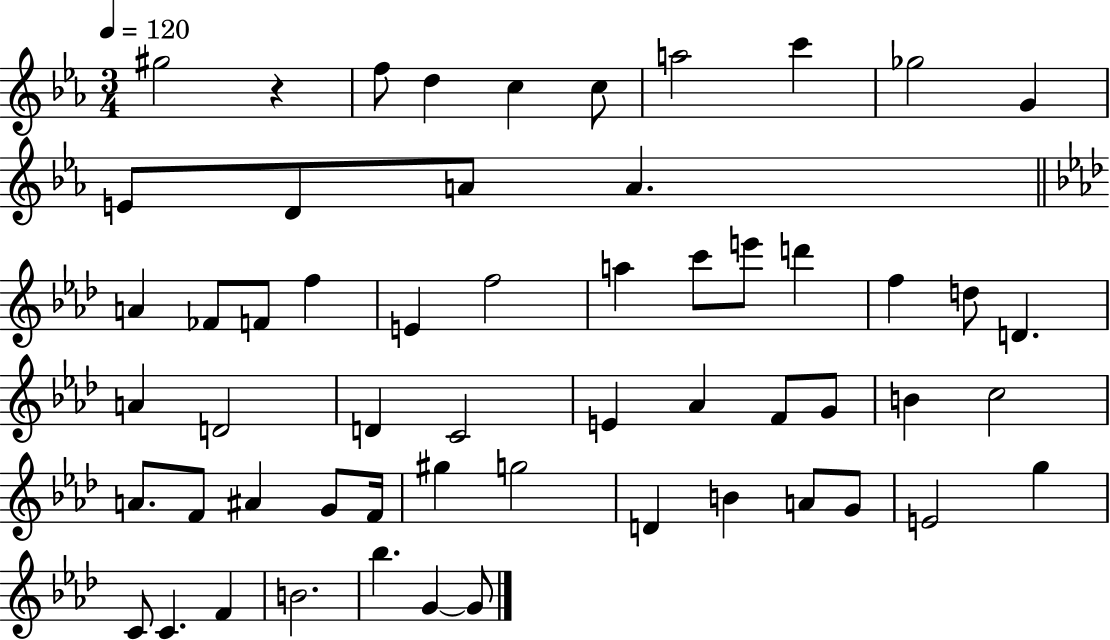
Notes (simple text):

G#5/h R/q F5/e D5/q C5/q C5/e A5/h C6/q Gb5/h G4/q E4/e D4/e A4/e A4/q. A4/q Fb4/e F4/e F5/q E4/q F5/h A5/q C6/e E6/e D6/q F5/q D5/e D4/q. A4/q D4/h D4/q C4/h E4/q Ab4/q F4/e G4/e B4/q C5/h A4/e. F4/e A#4/q G4/e F4/s G#5/q G5/h D4/q B4/q A4/e G4/e E4/h G5/q C4/e C4/q. F4/q B4/h. Bb5/q. G4/q G4/e